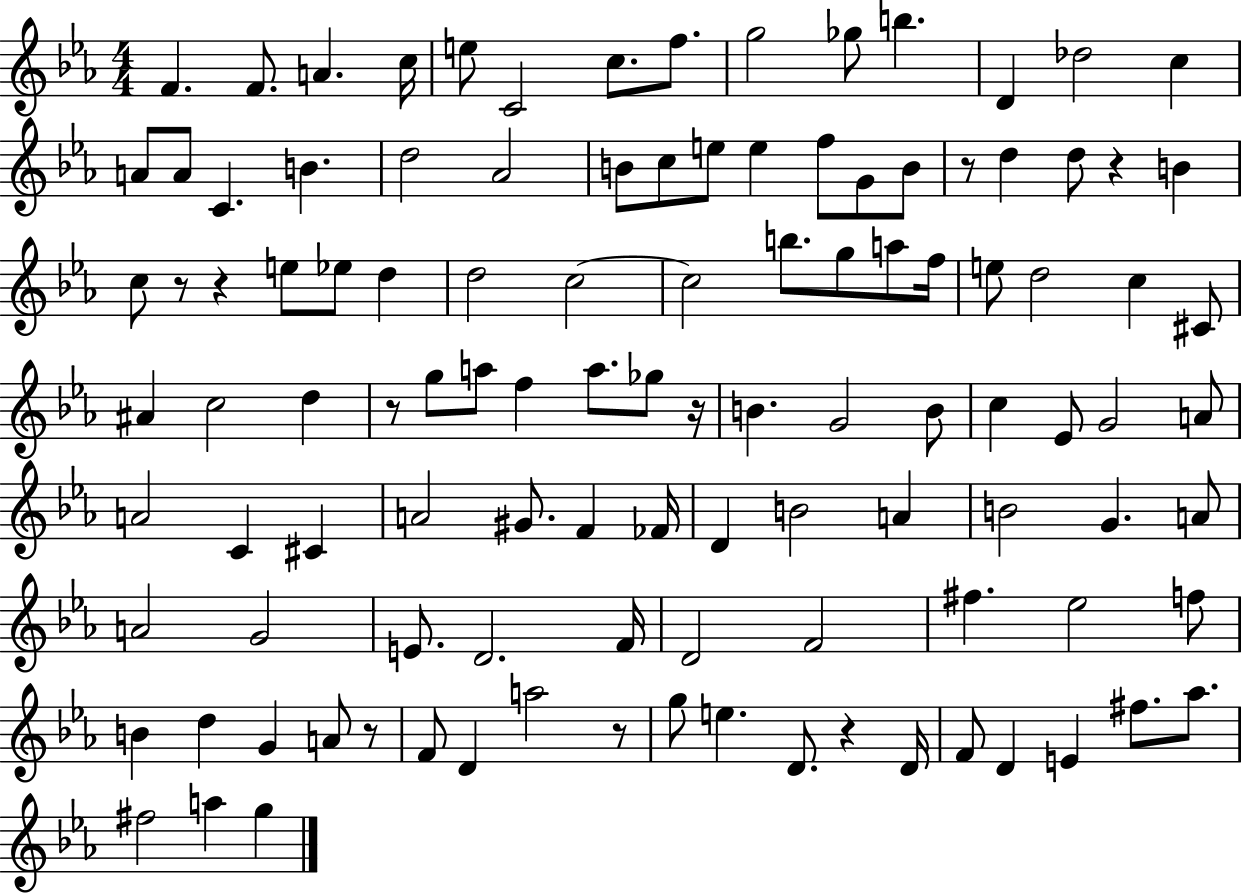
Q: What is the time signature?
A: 4/4